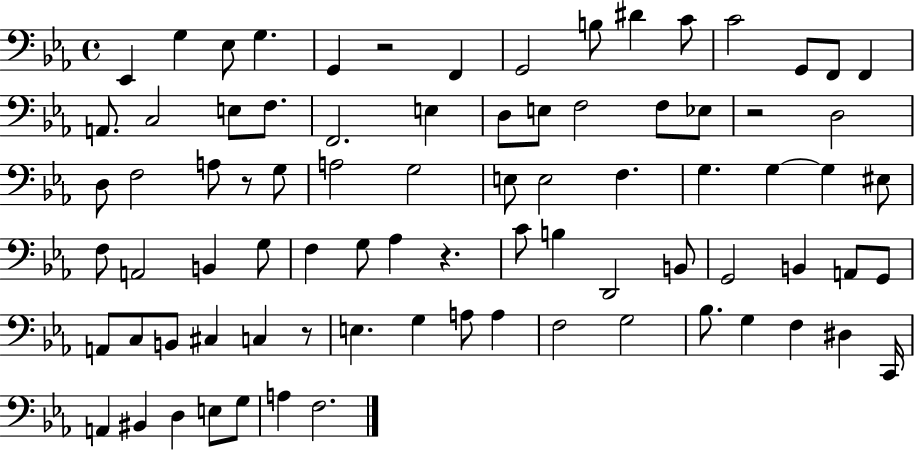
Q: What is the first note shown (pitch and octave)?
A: Eb2